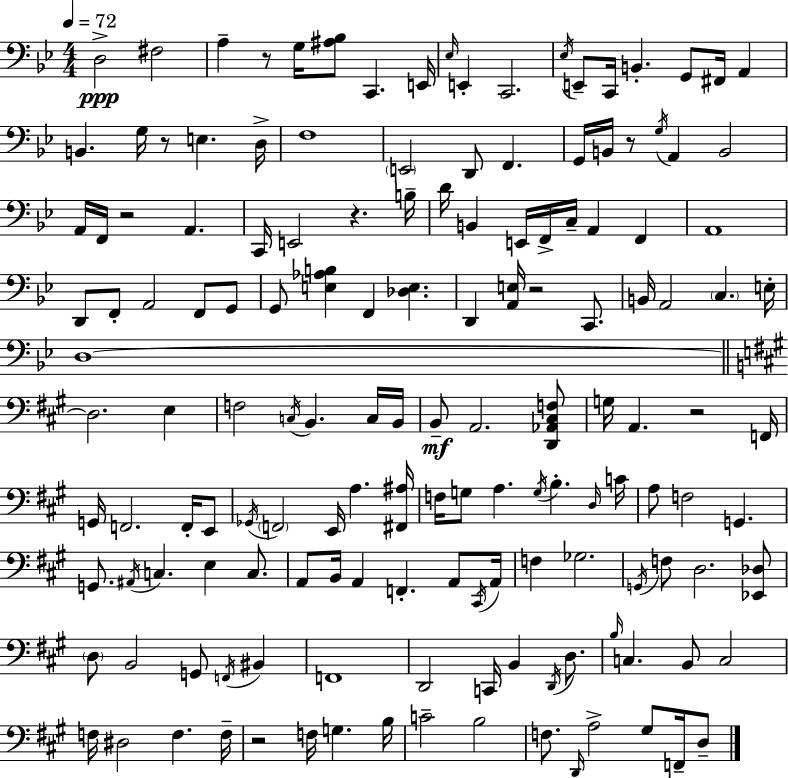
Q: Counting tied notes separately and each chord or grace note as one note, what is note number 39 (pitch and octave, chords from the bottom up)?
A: E2